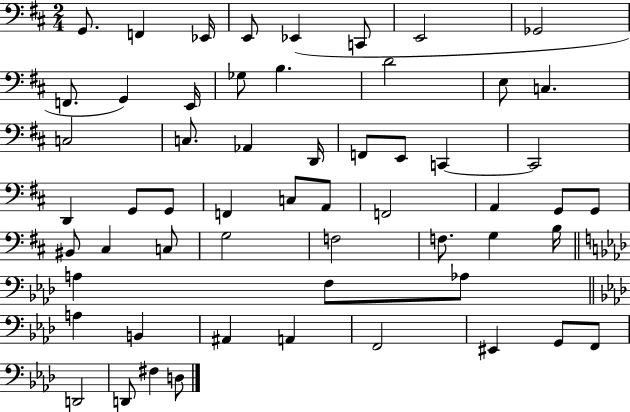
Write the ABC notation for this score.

X:1
T:
M:2/4
L:1/8
K:D clef=bass
G,,3/2 =F,,2 _E,,/2 | E,, (_E,,2 =C,, | E,,4 | _G,,4 |
=F,,3/2 G,,2) E,,/2 | _G, B,3 | D4 | E, =C,3 |
=C,4 | =C,3/2 _A,,2 D,,/2 | =F,, E,, =C,,2- | =C,,4 |
D,,2 G,, G,, | =F,,2 =C, A,, | =F,,4 | A,,2 G,, G,, |
^B,, C,2 =C, | G,4 | =F,4 | =F,3/2 G,2 B,/2 ||
K:Fm clef=bass
=A,2 F, _A, ||
K:Fm clef=bass
=A,2 =B,,2 | ^A,,2 =A,,2 | F,,4 | ^E,,2 G,, F,, |
=D,,4 | =D,, ^F,2 =D, |]